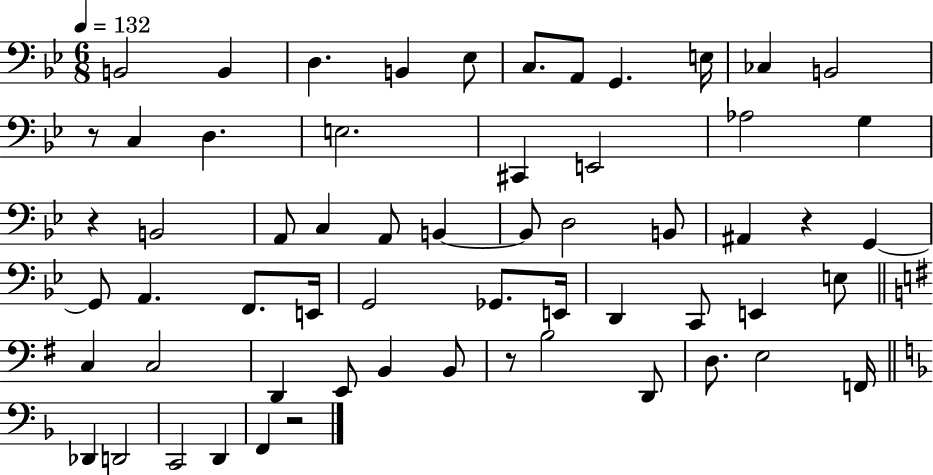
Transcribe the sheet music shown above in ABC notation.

X:1
T:
M:6/8
L:1/8
Q:1/4=132
K:Bb clef=bass
=B,,4 =B,,2 | D,3 =B,,2 E, | C,3/2 A,, G,,3 =E,/2 | _C,2 =B,,4 |
z C,2 D,3 | =E,6 | ^C,,2 =E,,4 | _A,4 G,2 |
z2 =B,,4 | A,, C,2 A,, =B,,2- | =B,, D,4 =B,, | ^A,,2 z2 G,,2- |
G,, A,,3 F,,3/2 =E,,/2 | G,,4 _G,,3/2 =E,,/2 | D,,2 C,, =E,,2 =E, ||
K:G clef=bass
C,2 C,4 | D,,2 E,, B,,2 B,, | z B,4 D,, | D,3/2 E,4 =F,,/2 ||
K:F clef=bass
_D,,2 =D,,4 | C,,4 D,,2 | F,,2 z4 |]